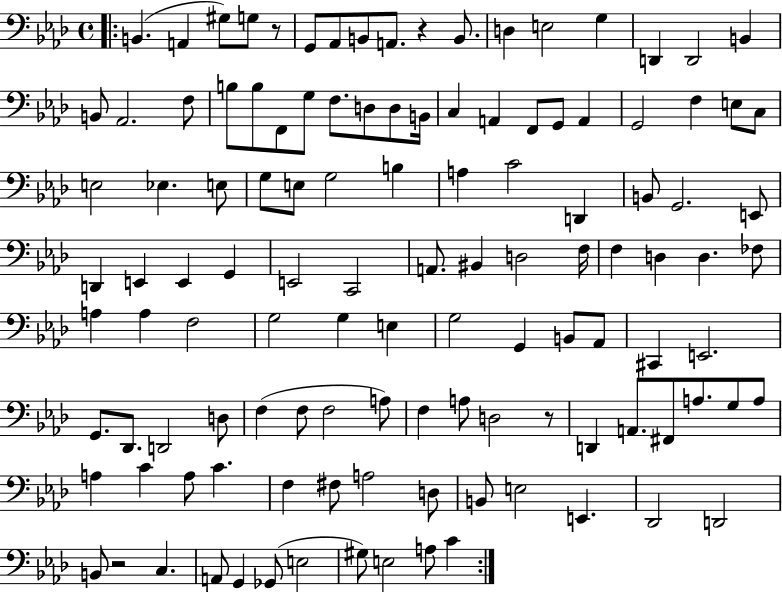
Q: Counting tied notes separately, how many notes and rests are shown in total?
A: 118